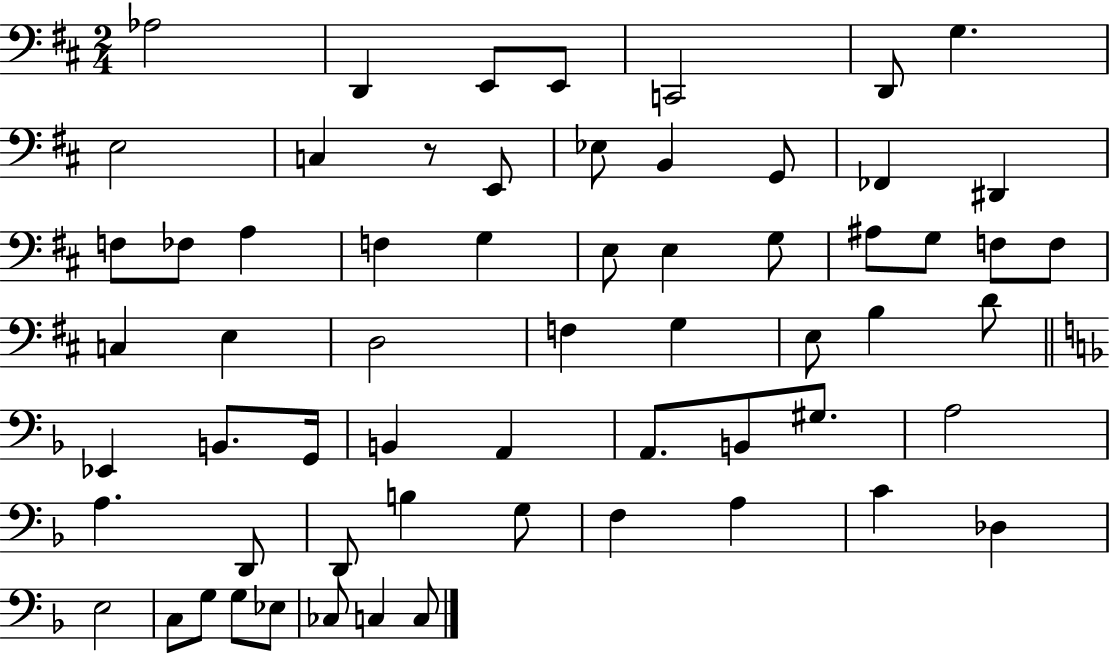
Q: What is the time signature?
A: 2/4